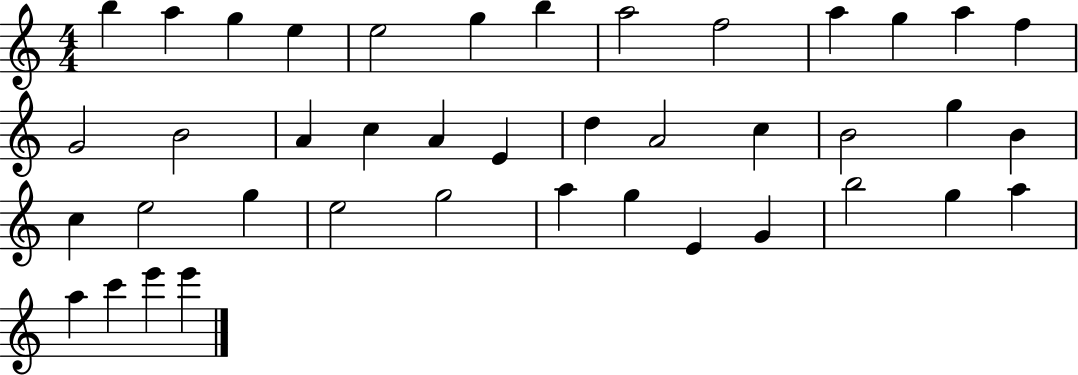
X:1
T:
M:4/4
L:1/8
K:C
b2 a2 g2 e2 | e4 g2 b2 | a4 f4 | a2 g2 a2 f2 |
G4 B4 | A2 c2 A2 E2 | d2 A4 c2 | B4 g2 B2 |
c2 e4 g2 | e4 g4 | a2 g2 E2 G2 | b4 g2 a2 |
a2 c'2 e'2 e'2 |]